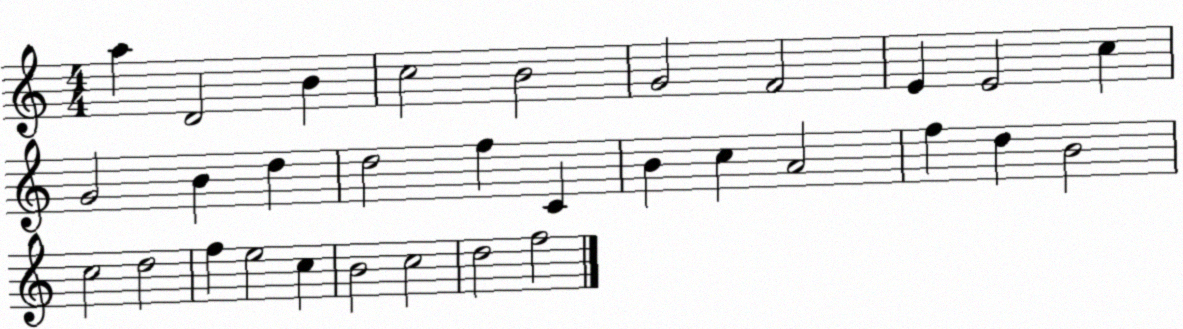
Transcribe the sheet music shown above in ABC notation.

X:1
T:
M:4/4
L:1/8
K:C
a2 D4 B2 | c4 B4 | G4 F4 | E2 E4 c2 |
G4 B2 d2 | d4 f2 C2 | B2 c2 A4 | f2 d2 B4 |
c4 d4 | f2 e4 c2 | B4 c4 | d4 f4 |]